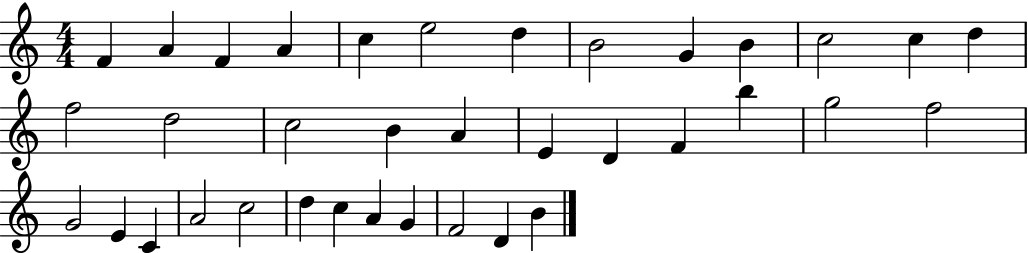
F4/q A4/q F4/q A4/q C5/q E5/h D5/q B4/h G4/q B4/q C5/h C5/q D5/q F5/h D5/h C5/h B4/q A4/q E4/q D4/q F4/q B5/q G5/h F5/h G4/h E4/q C4/q A4/h C5/h D5/q C5/q A4/q G4/q F4/h D4/q B4/q